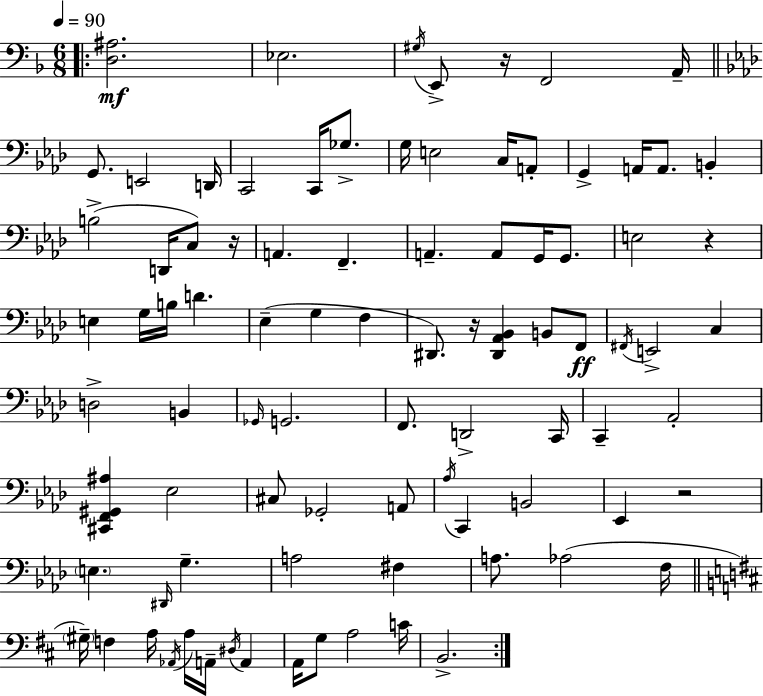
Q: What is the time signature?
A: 6/8